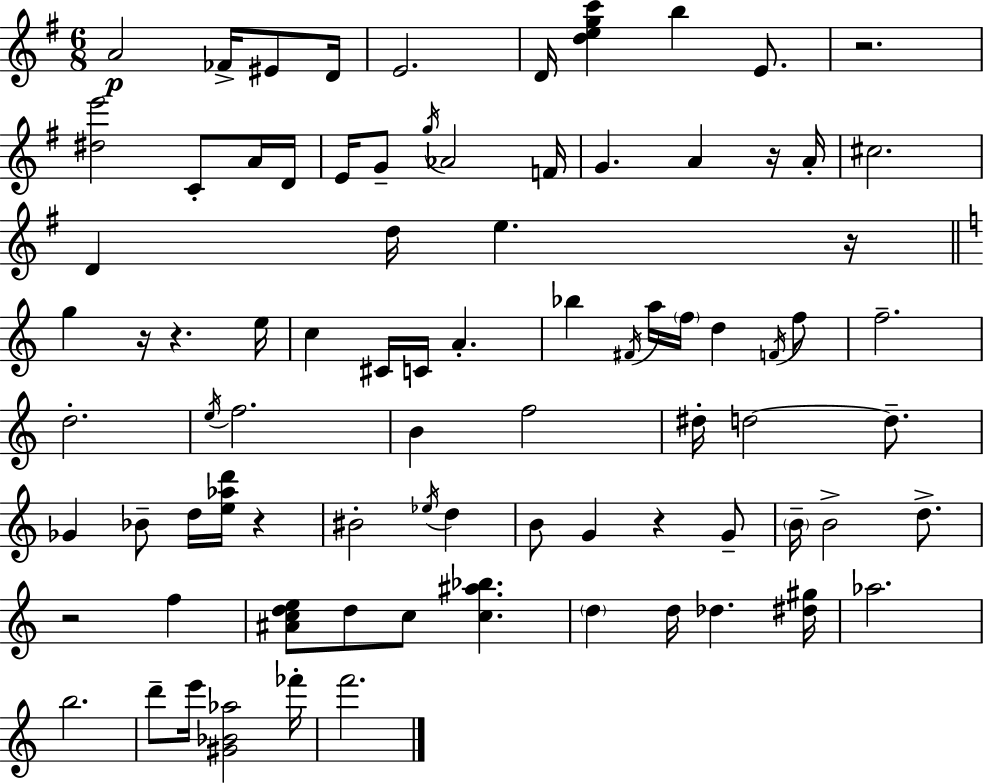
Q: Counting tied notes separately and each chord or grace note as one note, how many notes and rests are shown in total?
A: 84